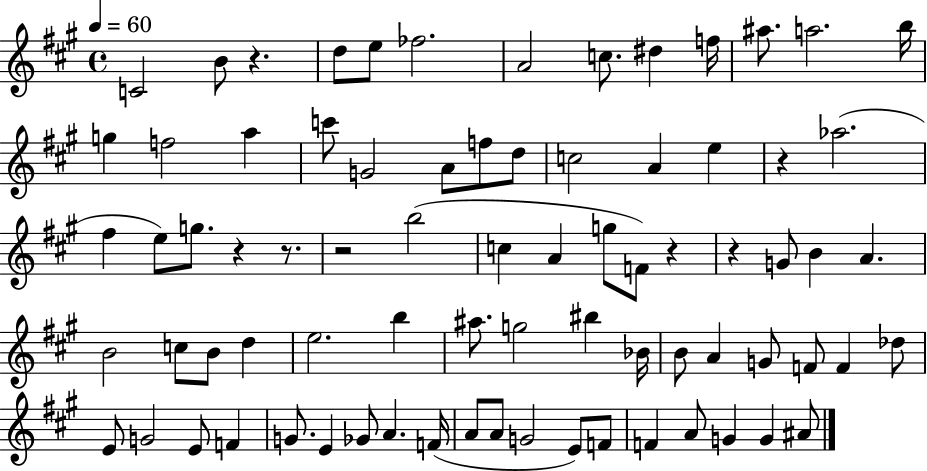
C4/h B4/e R/q. D5/e E5/e Fb5/h. A4/h C5/e. D#5/q F5/s A#5/e. A5/h. B5/s G5/q F5/h A5/q C6/e G4/h A4/e F5/e D5/e C5/h A4/q E5/q R/q Ab5/h. F#5/q E5/e G5/e. R/q R/e. R/h B5/h C5/q A4/q G5/e F4/e R/q R/q G4/e B4/q A4/q. B4/h C5/e B4/e D5/q E5/h. B5/q A#5/e. G5/h B#5/q Bb4/s B4/e A4/q G4/e F4/e F4/q Db5/e E4/e G4/h E4/e F4/q G4/e. E4/q Gb4/e A4/q. F4/s A4/e A4/e G4/h E4/e F4/e F4/q A4/e G4/q G4/q A#4/e